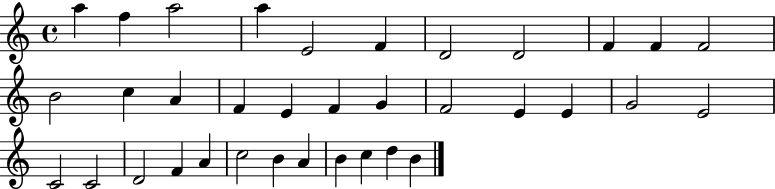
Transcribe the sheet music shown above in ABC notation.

X:1
T:
M:C
L:1/8
K:C
a2 f2 a4 | a2 E4 F2 | D4 D4 | F2 F2 F4 |
B4 c2 A2 | F2 E2 F2 G2 | F4 E2 E2 | G4 E4 |
C4 C4 | D4 F2 A2 | c4 B2 A2 | B2 c2 d2 B2 |]